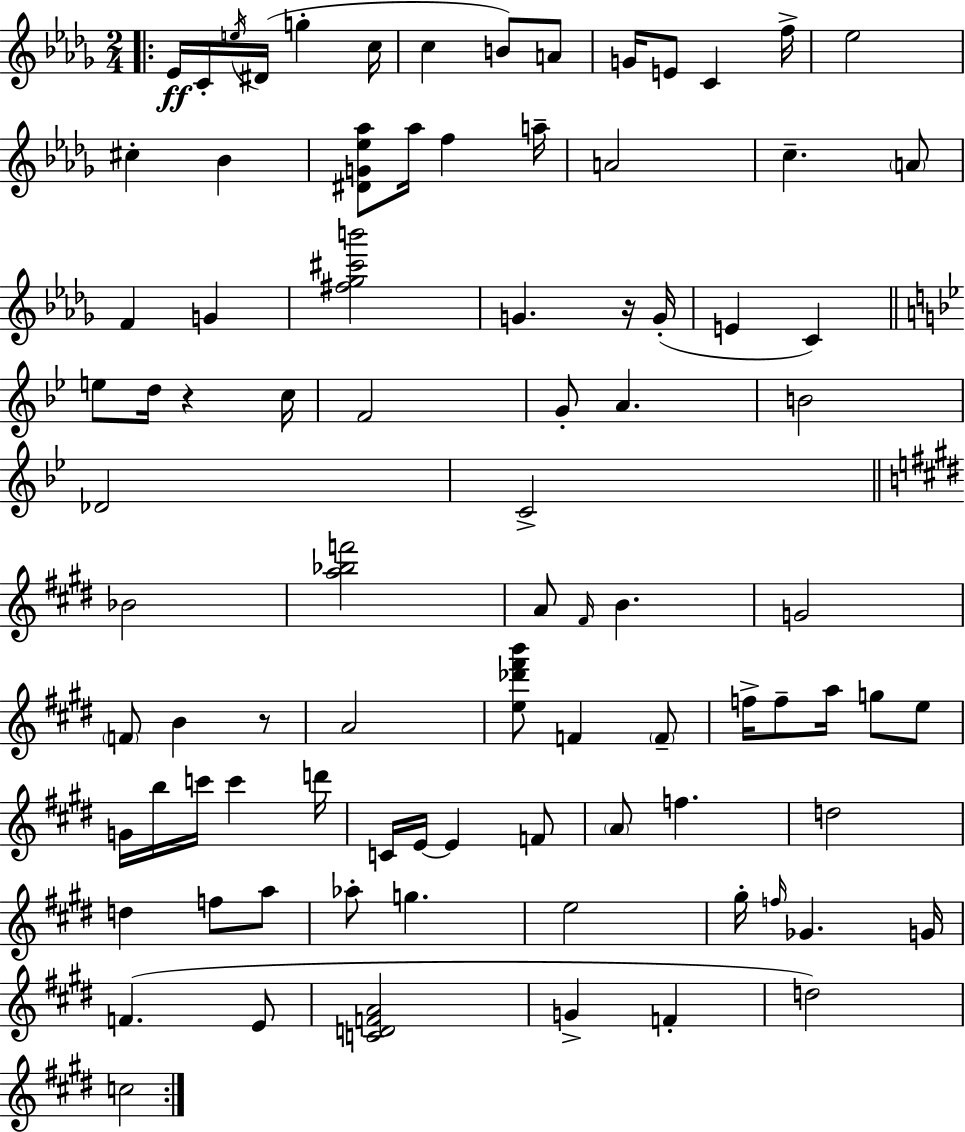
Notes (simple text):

Eb4/s C4/s {E5/s} D#4/s G5/q C5/s C5/q B4/e A4/e G4/s E4/e C4/q F5/s Eb5/h C#5/q Bb4/q [D#4,G4,Eb5,Ab5]/e Ab5/s F5/q A5/s A4/h C5/q. A4/e F4/q G4/q [F#5,Gb5,C#6,B6]/h G4/q. R/s G4/s E4/q C4/q E5/e D5/s R/q C5/s F4/h G4/e A4/q. B4/h Db4/h C4/h Bb4/h [A5,Bb5,F6]/h A4/e {F#4/s} B4/q. G4/h F4/e B4/q R/e A4/h [E5,Db6,F#6,B6]/e F4/q F4/e F5/s F5/e A5/s G5/e E5/e G4/s B5/s C6/s C6/q D6/s C4/s E4/s E4/q F4/e A4/e F5/q. D5/h D5/q F5/e A5/e Ab5/e G5/q. E5/h G#5/s {F5/s} Gb4/q. G4/s F4/q. E4/e [C4,D4,F4,A4]/h G4/q F4/q D5/h C5/h